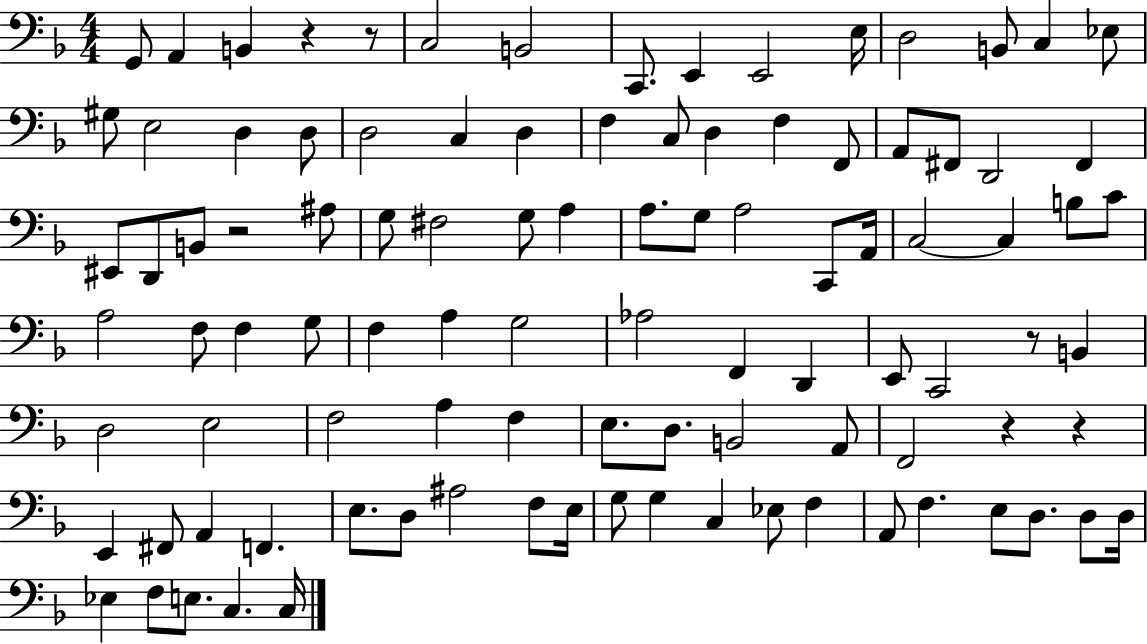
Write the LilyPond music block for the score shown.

{
  \clef bass
  \numericTimeSignature
  \time 4/4
  \key f \major
  g,8 a,4 b,4 r4 r8 | c2 b,2 | c,8. e,4 e,2 e16 | d2 b,8 c4 ees8 | \break gis8 e2 d4 d8 | d2 c4 d4 | f4 c8 d4 f4 f,8 | a,8 fis,8 d,2 fis,4 | \break eis,8 d,8 b,8 r2 ais8 | g8 fis2 g8 a4 | a8. g8 a2 c,8 a,16 | c2~ c4 b8 c'8 | \break a2 f8 f4 g8 | f4 a4 g2 | aes2 f,4 d,4 | e,8 c,2 r8 b,4 | \break d2 e2 | f2 a4 f4 | e8. d8. b,2 a,8 | f,2 r4 r4 | \break e,4 fis,8 a,4 f,4. | e8. d8 ais2 f8 e16 | g8 g4 c4 ees8 f4 | a,8 f4. e8 d8. d8 d16 | \break ees4 f8 e8. c4. c16 | \bar "|."
}